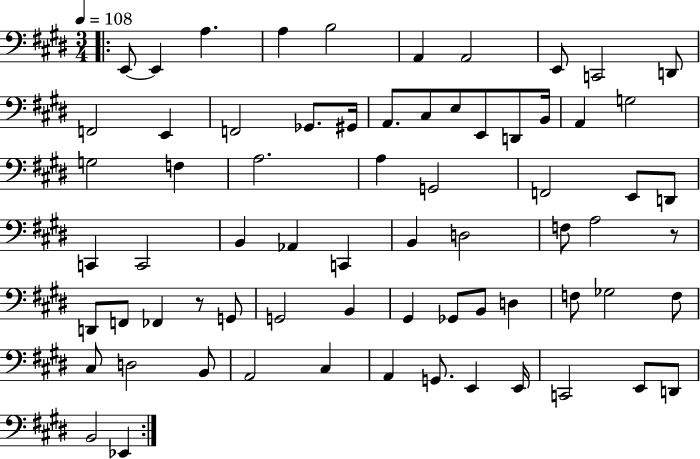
{
  \clef bass
  \numericTimeSignature
  \time 3/4
  \key e \major
  \tempo 4 = 108
  \repeat volta 2 { \bar ".|:" e,8~ e,4 a4. | a4 b2 | a,4 a,2 | e,8 c,2 d,8 | \break f,2 e,4 | f,2 ges,8. gis,16 | a,8. cis8 e8 e,8 d,8 b,16 | a,4 g2 | \break g2 f4 | a2. | a4 g,2 | f,2 e,8 d,8 | \break c,4 c,2 | b,4 aes,4 c,4 | b,4 d2 | f8 a2 r8 | \break d,8 f,8 fes,4 r8 g,8 | g,2 b,4 | gis,4 ges,8 b,8 d4 | f8 ges2 f8 | \break cis8 d2 b,8 | a,2 cis4 | a,4 g,8. e,4 e,16 | c,2 e,8 d,8 | \break b,2 ees,4 | }
}